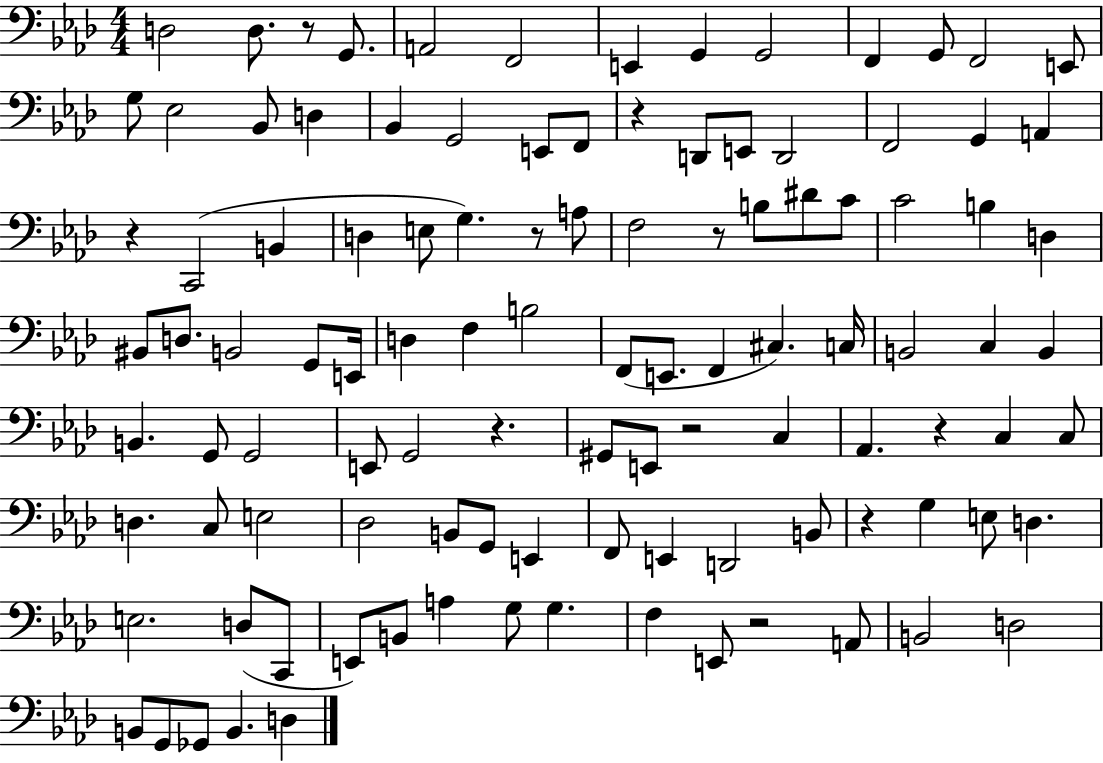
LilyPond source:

{
  \clef bass
  \numericTimeSignature
  \time 4/4
  \key aes \major
  d2 d8. r8 g,8. | a,2 f,2 | e,4 g,4 g,2 | f,4 g,8 f,2 e,8 | \break g8 ees2 bes,8 d4 | bes,4 g,2 e,8 f,8 | r4 d,8 e,8 d,2 | f,2 g,4 a,4 | \break r4 c,2( b,4 | d4 e8 g4.) r8 a8 | f2 r8 b8 dis'8 c'8 | c'2 b4 d4 | \break bis,8 d8. b,2 g,8 e,16 | d4 f4 b2 | f,8( e,8. f,4 cis4.) c16 | b,2 c4 b,4 | \break b,4. g,8 g,2 | e,8 g,2 r4. | gis,8 e,8 r2 c4 | aes,4. r4 c4 c8 | \break d4. c8 e2 | des2 b,8 g,8 e,4 | f,8 e,4 d,2 b,8 | r4 g4 e8 d4. | \break e2. d8( c,8 | e,8) b,8 a4 g8 g4. | f4 e,8 r2 a,8 | b,2 d2 | \break b,8 g,8 ges,8 b,4. d4 | \bar "|."
}